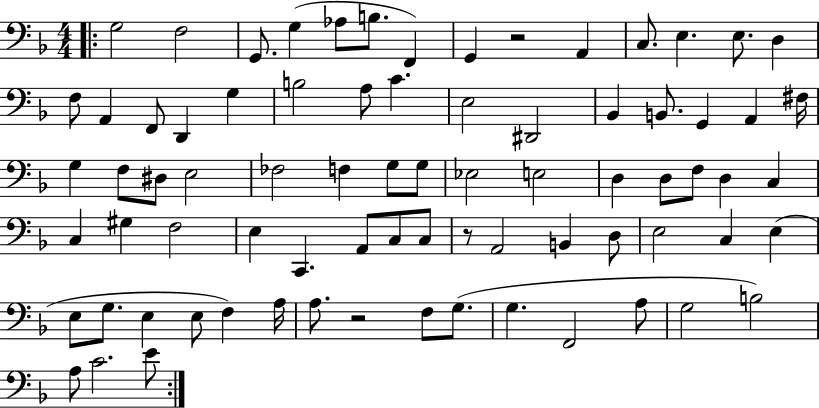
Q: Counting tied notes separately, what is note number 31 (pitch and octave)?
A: D#3